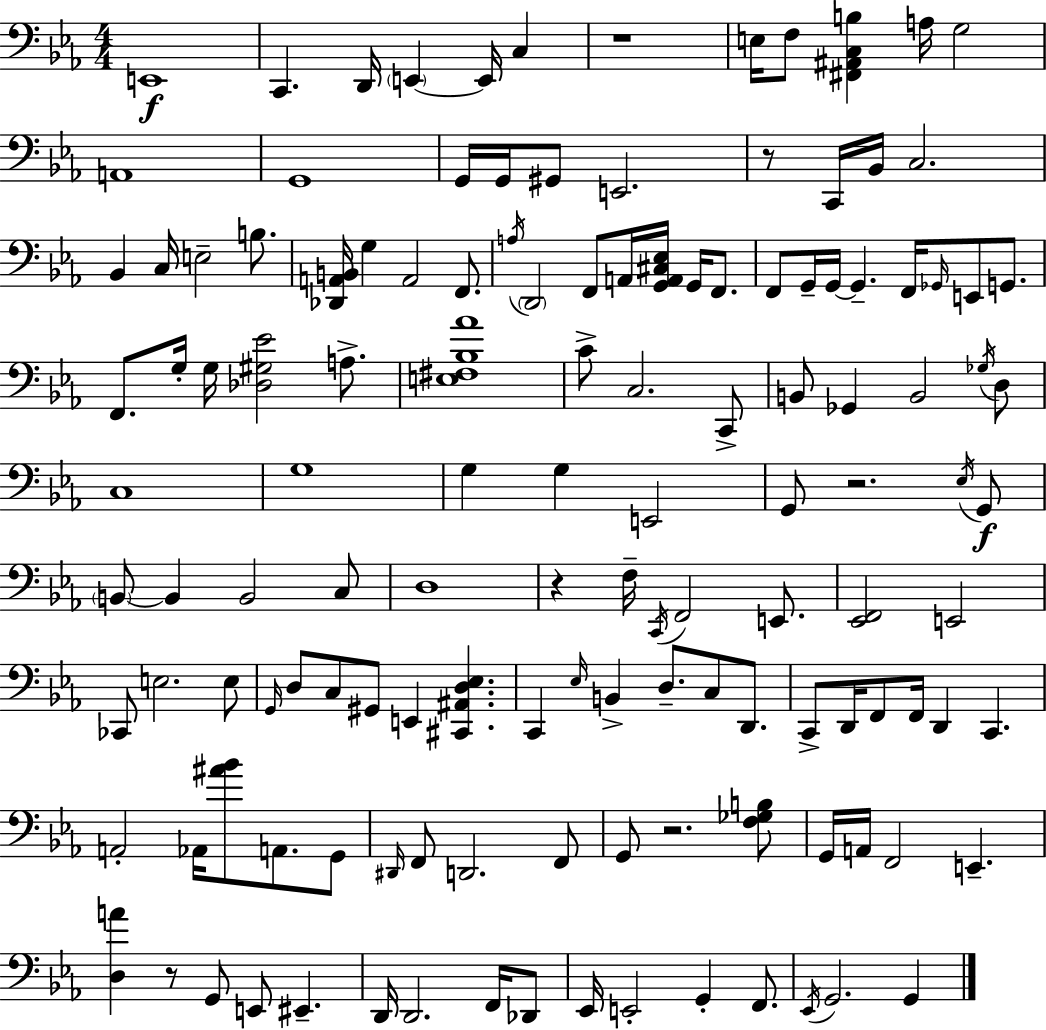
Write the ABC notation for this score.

X:1
T:
M:4/4
L:1/8
K:Eb clef=bass
!f!=E,,8 | C,,3 D,,/2 =E,,2- =E,,/2 C,2 | z8 | =E,/2 F, [^F,,^A,,C,=B,]2 =A,/2 G,4 |
=A,,8 | G,,8 | G,,/2 G,,/2 ^G,, =E,,6 | z C,,/2 B,,/2 C,6 |
B,,2 C,/2 !tenuto!=E,4 =B,3/2 | [_D,,=A,,=B,,]/2 G,2 =A,,4 F,,3/2 | {/=A,/2} D,,4 F,, =A,,/2 [G,,=A,,^C,E,]/2 G,,/2 F,,3/2 | F,, !tenuto!G,,/2 G,,/2- !tenuto!G,,3 F,,/2 {_G,,/2} =E,, =G,,3/2 |
F,,3/2 .G,/2 G,/2 [_D,^G,E]4 !accent!=A,3/2 | [=E,^F,B,A]8 | !accent!C C,6 !accent!C,, | =B,, _G,,2 =B,,4 {/_G,/2} D, |
C,8 | G,8 | G,2 G,2 =E,,4 | G,, z6 {/E,/2} !f!G,, |
=B,,- =B,,2 =B,,4 C, | D,8 | z2 !tenuto!F,/2 {/C,,/2} F,,4 =E,,3/2 | [E,,F,,]4 =E,,4 |
_C,, =E,6 =E, | {G,,/2} D, C, ^G,, =E,,2 [^C,,^A,,D,_E,]3 | C,,2 {E,/2} !accent!=B,,2 !tenuto!D,3/2 C, D,,3/2 | !accent!C,, D,,/2 F,, F,,/2 D,,2 C,,3 |
.=A,,4 _A,,/2 [^AB] =A,,3/2 G,, | {^D,,/2} F,, =D,,6 F,, | G,, z6 [F,_G,=B,] | G,,/2 =A,,/2 F,,4 !tenuto!=E,,3 |
[D,=A]2 z G,, =E,, !tenuto!^E,,3 | D,,/2 D,,6 F,,/2 _D,, | E,,/2 .=E,,4 .G,,2 F,,3/2 | {/E,,/2} G,,6 G,,2 |]